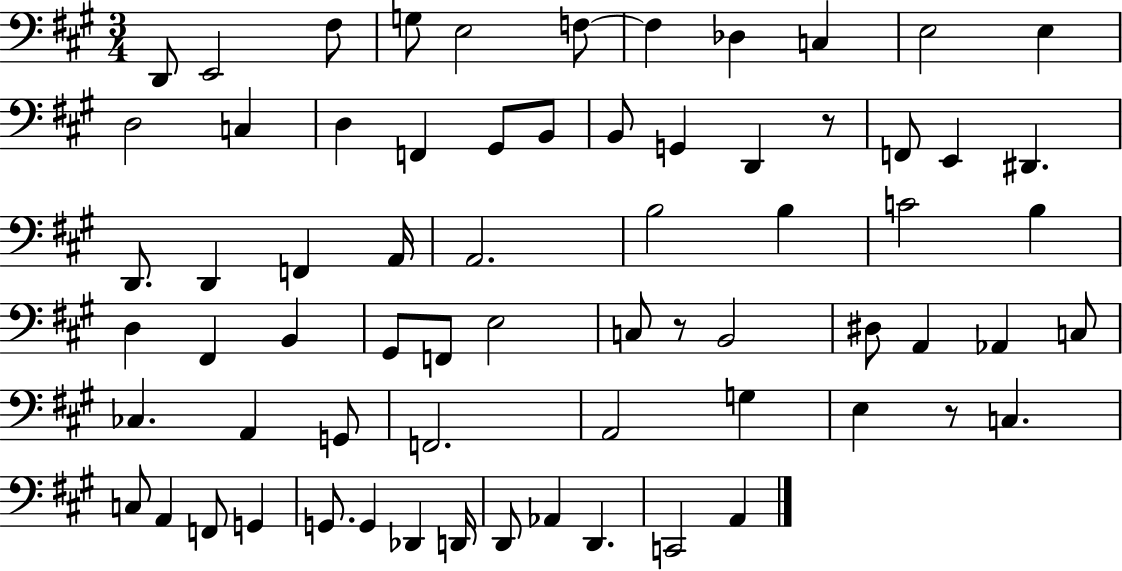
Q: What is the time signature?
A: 3/4